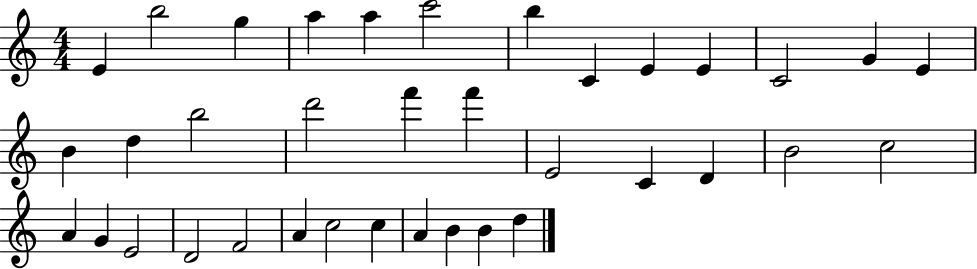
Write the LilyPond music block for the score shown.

{
  \clef treble
  \numericTimeSignature
  \time 4/4
  \key c \major
  e'4 b''2 g''4 | a''4 a''4 c'''2 | b''4 c'4 e'4 e'4 | c'2 g'4 e'4 | \break b'4 d''4 b''2 | d'''2 f'''4 f'''4 | e'2 c'4 d'4 | b'2 c''2 | \break a'4 g'4 e'2 | d'2 f'2 | a'4 c''2 c''4 | a'4 b'4 b'4 d''4 | \break \bar "|."
}